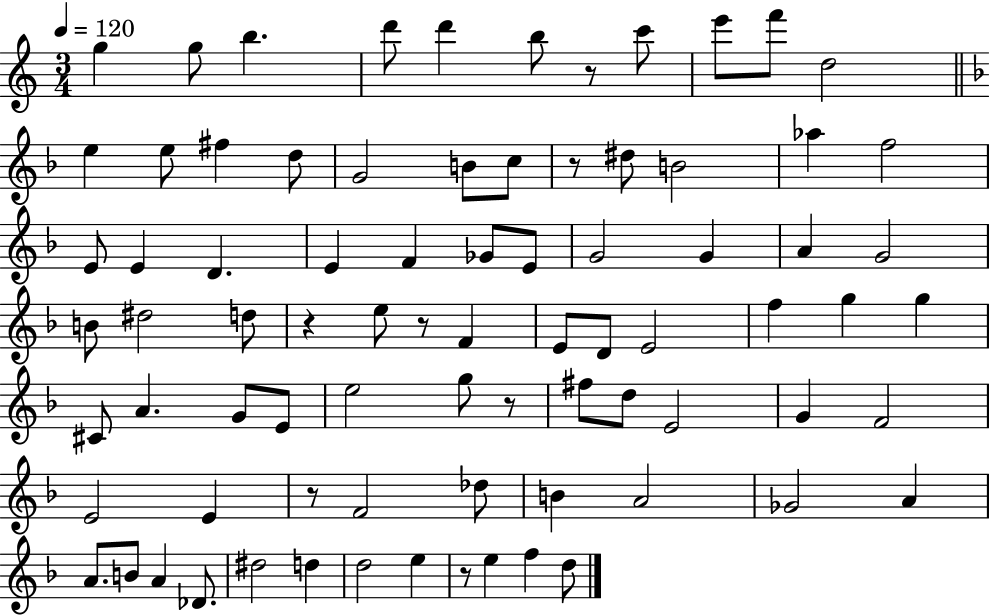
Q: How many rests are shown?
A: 7